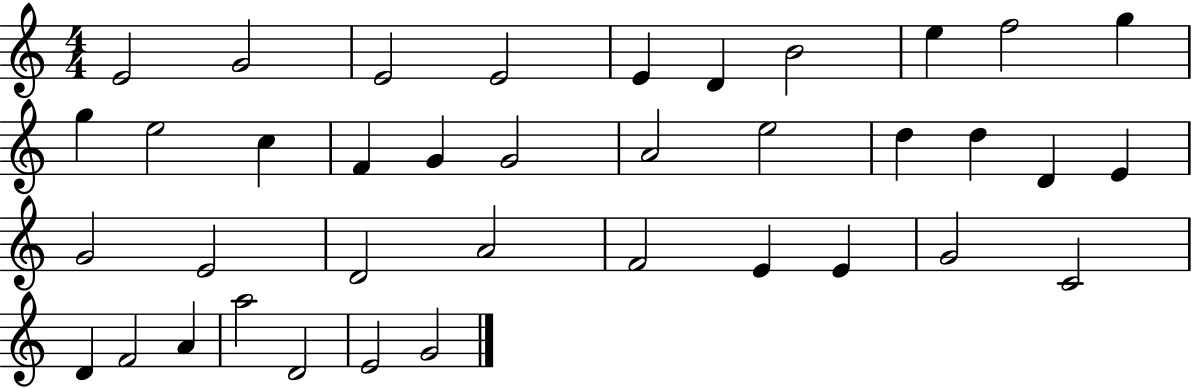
{
  \clef treble
  \numericTimeSignature
  \time 4/4
  \key c \major
  e'2 g'2 | e'2 e'2 | e'4 d'4 b'2 | e''4 f''2 g''4 | \break g''4 e''2 c''4 | f'4 g'4 g'2 | a'2 e''2 | d''4 d''4 d'4 e'4 | \break g'2 e'2 | d'2 a'2 | f'2 e'4 e'4 | g'2 c'2 | \break d'4 f'2 a'4 | a''2 d'2 | e'2 g'2 | \bar "|."
}